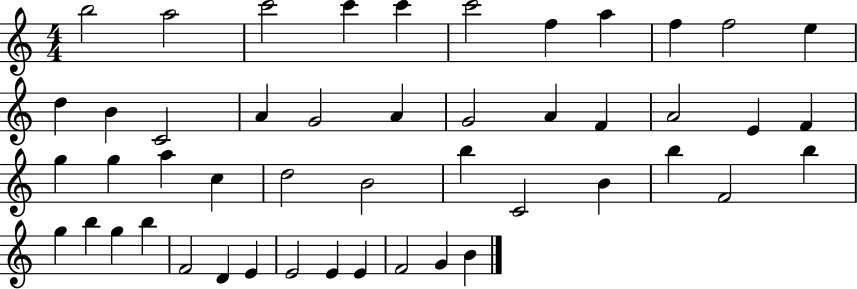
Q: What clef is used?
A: treble